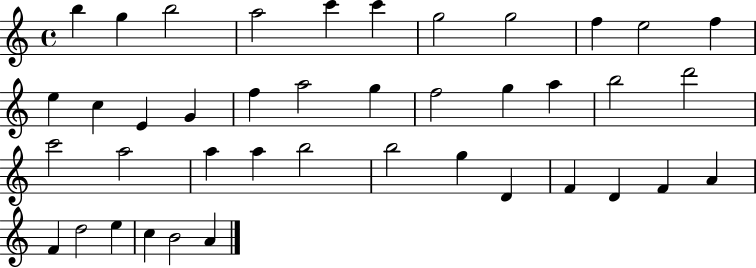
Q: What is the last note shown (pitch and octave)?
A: A4